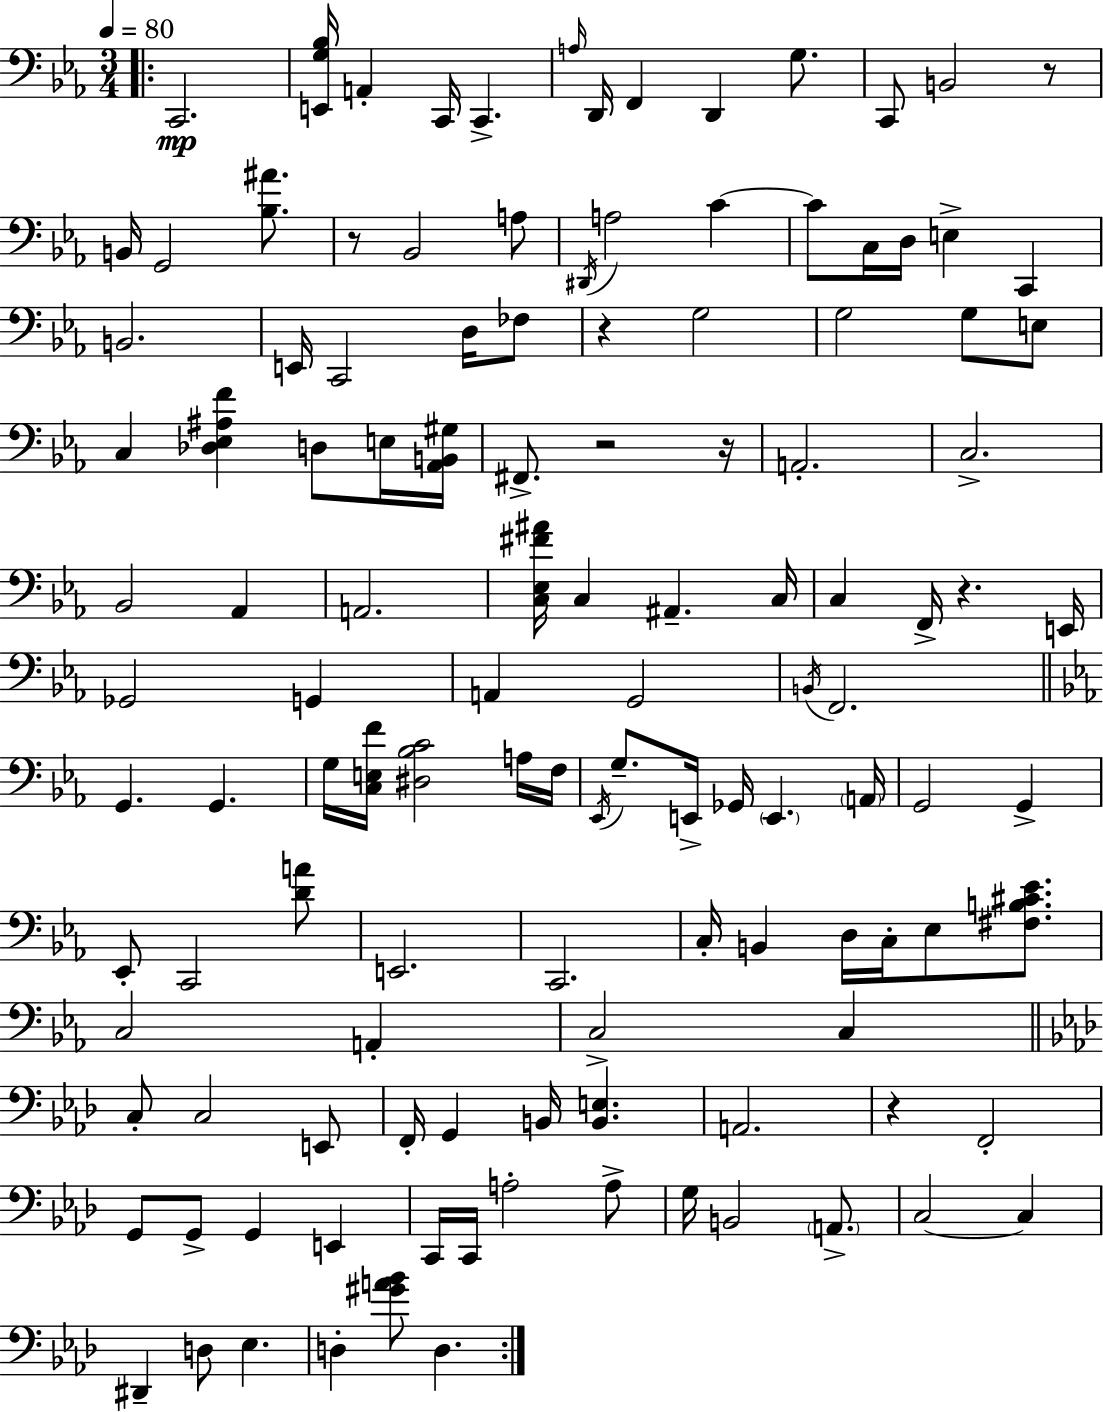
X:1
T:
M:3/4
L:1/8
Q:1/4=80
K:Cm clef=bass
|: !mp!C,,6 | [=E,,G,B,]/2 .=A,,2 C,,/2 !accent!C,,3 | {=A,/2} D,,/2 F,,2 D,,2 G,3/2 | C,, =B,,4 z |
=B,,/2 G,,4 [_B,^A]3/2 | z B,,4 =A, | {/^D,,/2} =A,4 C2- | C C,/2 D,/2 !accent!=E,2 C,,2 |
=B,,6 | =E,,/2 C,,4 D,/2 _F, | z2 G,4 | G,4 G, =E, |
C,2 [_D,E,^A,F]2 =D, =E,/2 [_A,,=B,,^G,]/2 | !accent!^F,,3/2 z4 z/2 | .=A,,6 | !accent!C,6 |
B,,4 A,,2 | =A,,6 | [C,E,^F^A]/2 C,2 !tenuto!^A,,3 C,/2 | C,2 !accent!F,,/2 z3 =E,,/2 |
_G,,4 =G,,2 | =A,,2 G,,4 | {/=B,,/2} F,,6 ||
K:Cm clef=bass
G,,3 G,,3 | G,/2 [C,=E,F]/2 [^D,B,C]4 =A,/2 F,/2 | {/E,,/2} !tenuto!G,3/2 !accent!=E,,/2 _G,,/2 =E,,3 =A,,/2 | G,,4 !accent!G,,2 |
.E,, C,,4 [D=A] | =E,,6 | C,,6 | .C,/2 =B,,2 D,/2 .C,/2 E, [^F,=B,^CE]3/2 |
C,4 .=A,,2 | !accent!C,4 C,2 ||
K:Fm clef=bass
.C, C,4 =E,, | .F,,/2 G,,2 =B,,/2 [=B,,=E,]3 | =A,,6 | z2 .F,,4 |
G,, !accent!G,, G,,2 =E,,2 | C,,/2 C,,/2 .=A,4 !accent!=A, | G,/2 =B,,4 !accent!=A,,3/2 | C,4- C,2 |
!tenuto!^D,,2 =D, E,3 | .=D,2 [^G=AB] =D,3 :|